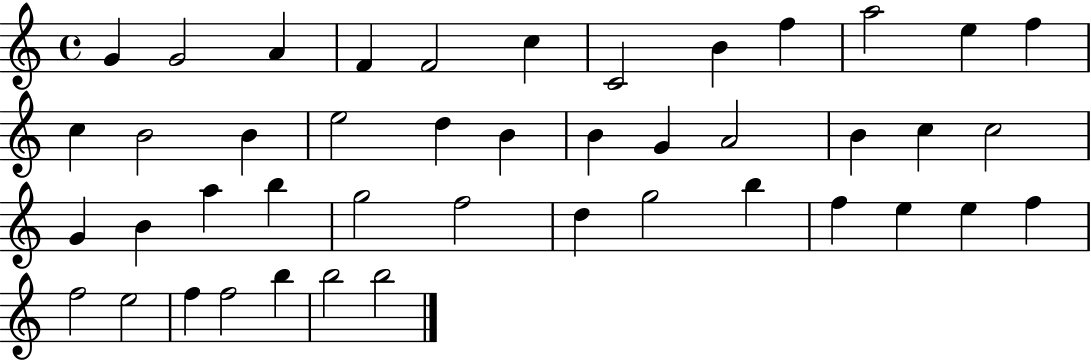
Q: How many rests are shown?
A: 0